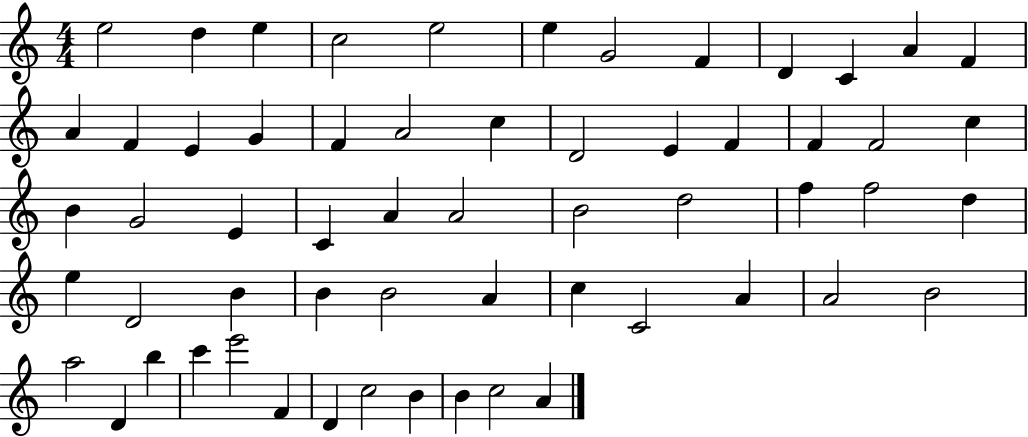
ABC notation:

X:1
T:
M:4/4
L:1/8
K:C
e4 d2 e2 | c4 e4 | e2 G4 F2 | D2 C2 A2 F2 |
A2 F2 E2 G2 | F2 A4 c2 | D4 E2 F2 | F2 F4 c2 |
B2 G4 E2 | C2 A2 A4 | B4 d4 | f2 f4 d2 |
e2 D4 B2 | B2 B4 A2 | c2 C4 A2 | A4 B4 |
a4 D2 b2 | c'2 e'4 F2 | D2 c4 B2 | B2 c4 A2 |]